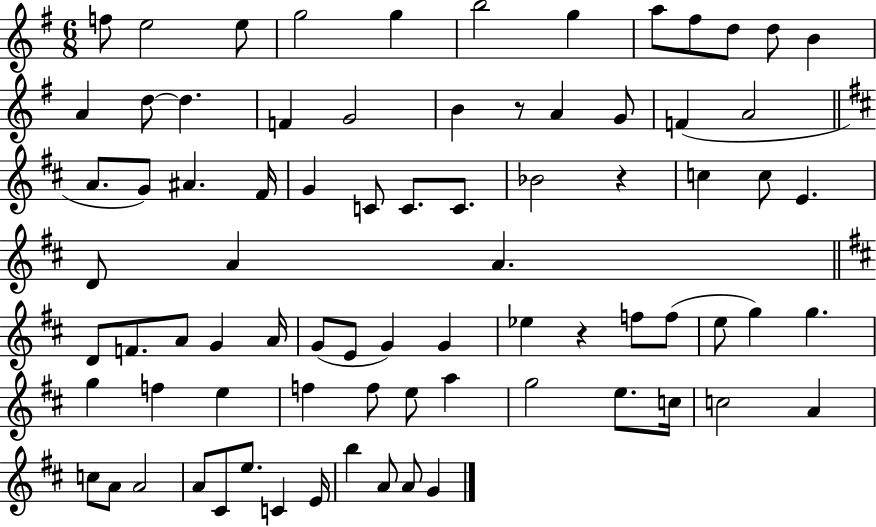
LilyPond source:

{
  \clef treble
  \numericTimeSignature
  \time 6/8
  \key g \major
  f''8 e''2 e''8 | g''2 g''4 | b''2 g''4 | a''8 fis''8 d''8 d''8 b'4 | \break a'4 d''8~ d''4. | f'4 g'2 | b'4 r8 a'4 g'8 | f'4( a'2 | \break \bar "||" \break \key d \major a'8. g'8) ais'4. fis'16 | g'4 c'8 c'8. c'8. | bes'2 r4 | c''4 c''8 e'4. | \break d'8 a'4 a'4. | \bar "||" \break \key b \minor d'8 f'8. a'8 g'4 a'16 | g'8( e'8 g'4) g'4 | ees''4 r4 f''8 f''8( | e''8 g''4) g''4. | \break g''4 f''4 e''4 | f''4 f''8 e''8 a''4 | g''2 e''8. c''16 | c''2 a'4 | \break c''8 a'8 a'2 | a'8 cis'8 e''8. c'4 e'16 | b''4 a'8 a'8 g'4 | \bar "|."
}